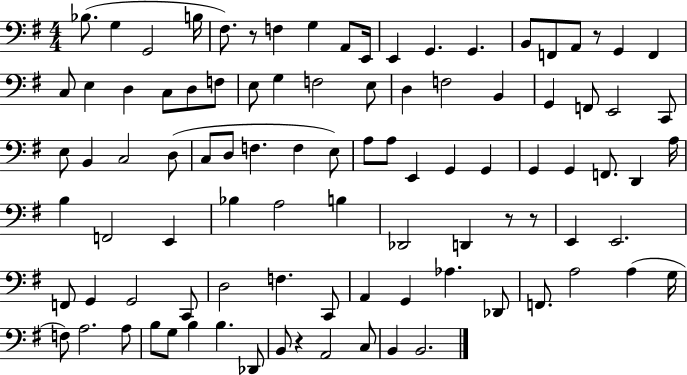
X:1
T:
M:4/4
L:1/8
K:G clef=bass
(_B,3/2 G,2 G,,4 =B,/2 | F,3/2) z =F,2 G,2 A,, E,,/2 | E,,2 G,,3 G,,3 | B,, =F,, A,, z G,,2 =F,,2 |
C, E,2 D,2 C, D, =F, | E, G,2 =F,4 E, | D,2 =F,4 B,,2 | G,,2 =F,, E,,4 C,, |
E, B,,2 C,4 (D, | C, D, =F,3 =F,2 E,) | A, A, E,,2 G,,2 G,,2 | G,,2 G,,2 =F,,3/2 D,,2 A,/2 |
B,2 =F,,4 E,,2 | _B,2 A,4 =B,2 | _D,,4 =D,,2 z z | E,,2 E,,6 |
=F,, G,,2 G,,4 C,, | D,4 =F,3 C,, | A,,2 G,,2 _A,3 _D,, | =F,,3/2 A,4 (A,2 G,/2 |
=F,) A,6 A, | B, G, B,2 B,3 _D,, | B,, z2 A,,4 C, | B,,2 B,,6 |]